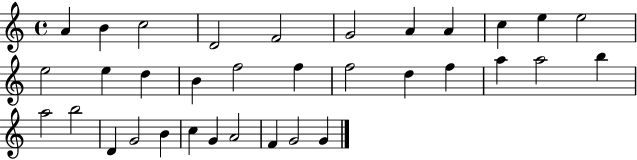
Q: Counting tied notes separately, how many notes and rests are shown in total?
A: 34